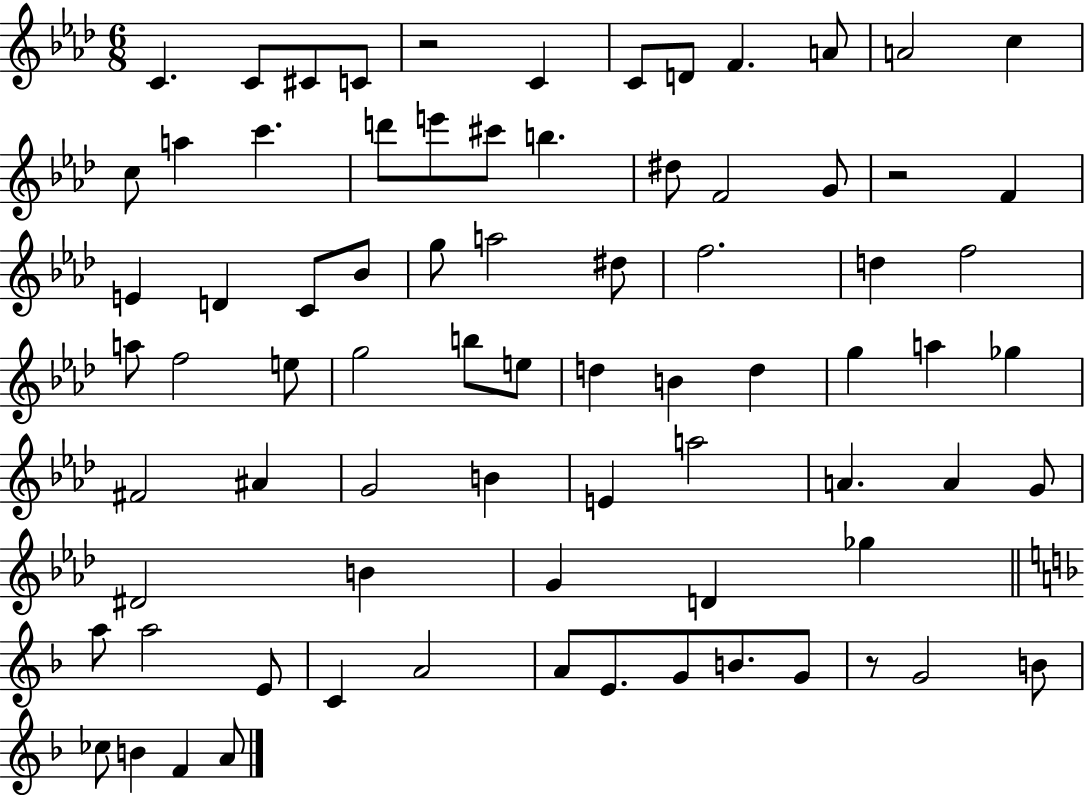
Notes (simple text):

C4/q. C4/e C#4/e C4/e R/h C4/q C4/e D4/e F4/q. A4/e A4/h C5/q C5/e A5/q C6/q. D6/e E6/e C#6/e B5/q. D#5/e F4/h G4/e R/h F4/q E4/q D4/q C4/e Bb4/e G5/e A5/h D#5/e F5/h. D5/q F5/h A5/e F5/h E5/e G5/h B5/e E5/e D5/q B4/q D5/q G5/q A5/q Gb5/q F#4/h A#4/q G4/h B4/q E4/q A5/h A4/q. A4/q G4/e D#4/h B4/q G4/q D4/q Gb5/q A5/e A5/h E4/e C4/q A4/h A4/e E4/e. G4/e B4/e. G4/e R/e G4/h B4/e Cb5/e B4/q F4/q A4/e